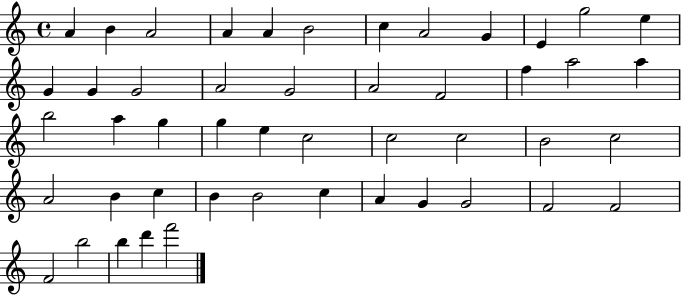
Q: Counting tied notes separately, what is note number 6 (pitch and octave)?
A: B4